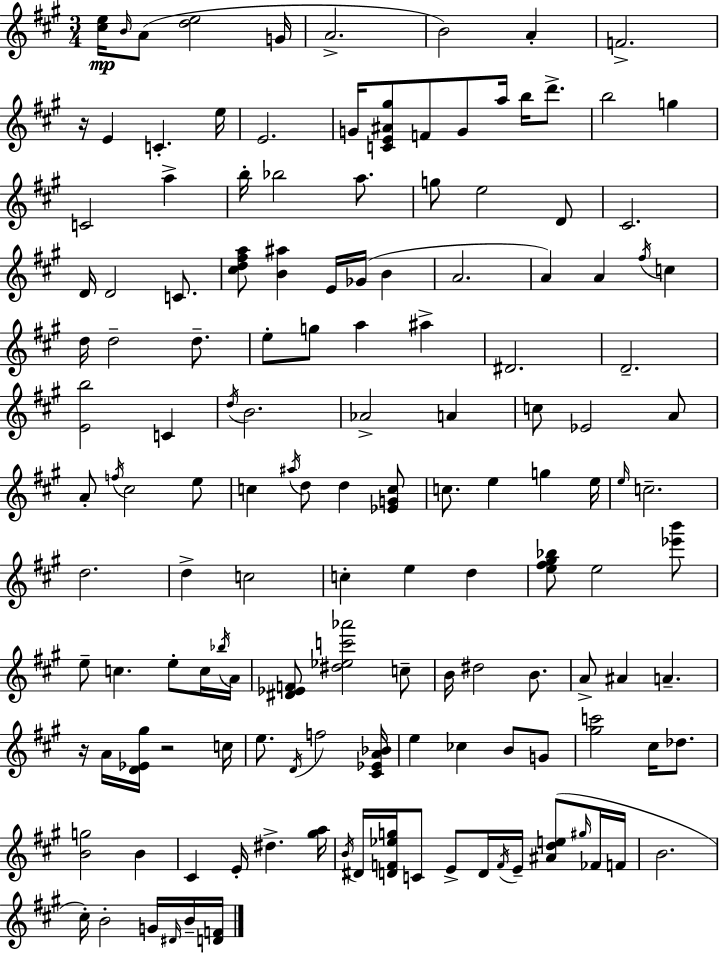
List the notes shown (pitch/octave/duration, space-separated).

[C#5,E5]/s {B4/s} A4/e [D5,E5]/h G4/s A4/h. B4/h A4/q F4/h. R/s E4/q C4/q. E5/s E4/h. G4/s [C4,E4,A#4,G#5]/e F4/e G4/e A5/s B5/s D6/e. B5/h G5/q C4/h A5/q B5/s Bb5/h A5/e. G5/e E5/h D4/e C#4/h. D4/s D4/h C4/e. [C#5,D5,F#5,A5]/e [B4,A#5]/q E4/s Gb4/s B4/q A4/h. A4/q A4/q {F#5/s} C5/q D5/s D5/h D5/e. E5/e G5/e A5/q A#5/q D#4/h. D4/h. [E4,B5]/h C4/q {D5/s} B4/h. Ab4/h A4/q C5/e Eb4/h A4/e A4/e {F5/s} C#5/h E5/e C5/q {A#5/s} D5/e D5/q [Eb4,G4,C5]/e C5/e. E5/q G5/q E5/s {E5/s} C5/h. D5/h. D5/q C5/h C5/q E5/q D5/q [E5,F#5,G#5,Bb5]/e E5/h [Eb6,B6]/e E5/e C5/q. E5/e C5/s {Bb5/s} A4/s [D#4,Eb4,F4]/e [D#5,Eb5,C6,Ab6]/h C5/e B4/s D#5/h B4/e. A4/e A#4/q A4/q. R/s A4/s [D4,Eb4,G#5]/s R/h C5/s E5/e. {D4/s} F5/h [C#4,Eb4,A4,Bb4]/s E5/q Cb5/q B4/e G4/e [G#5,C6]/h C#5/s Db5/e. [B4,G5]/h B4/q C#4/q E4/s D#5/q. [G#5,A5]/s {B4/s} D#4/s [D4,F4,Eb5,G5]/s C4/e E4/e D4/s {F4/s} E4/s [A#4,D5,E5]/e {G#5/s} Fb4/s F4/s B4/h. C#5/s B4/h G4/s {D#4/s} B4/s [D4,F4]/s